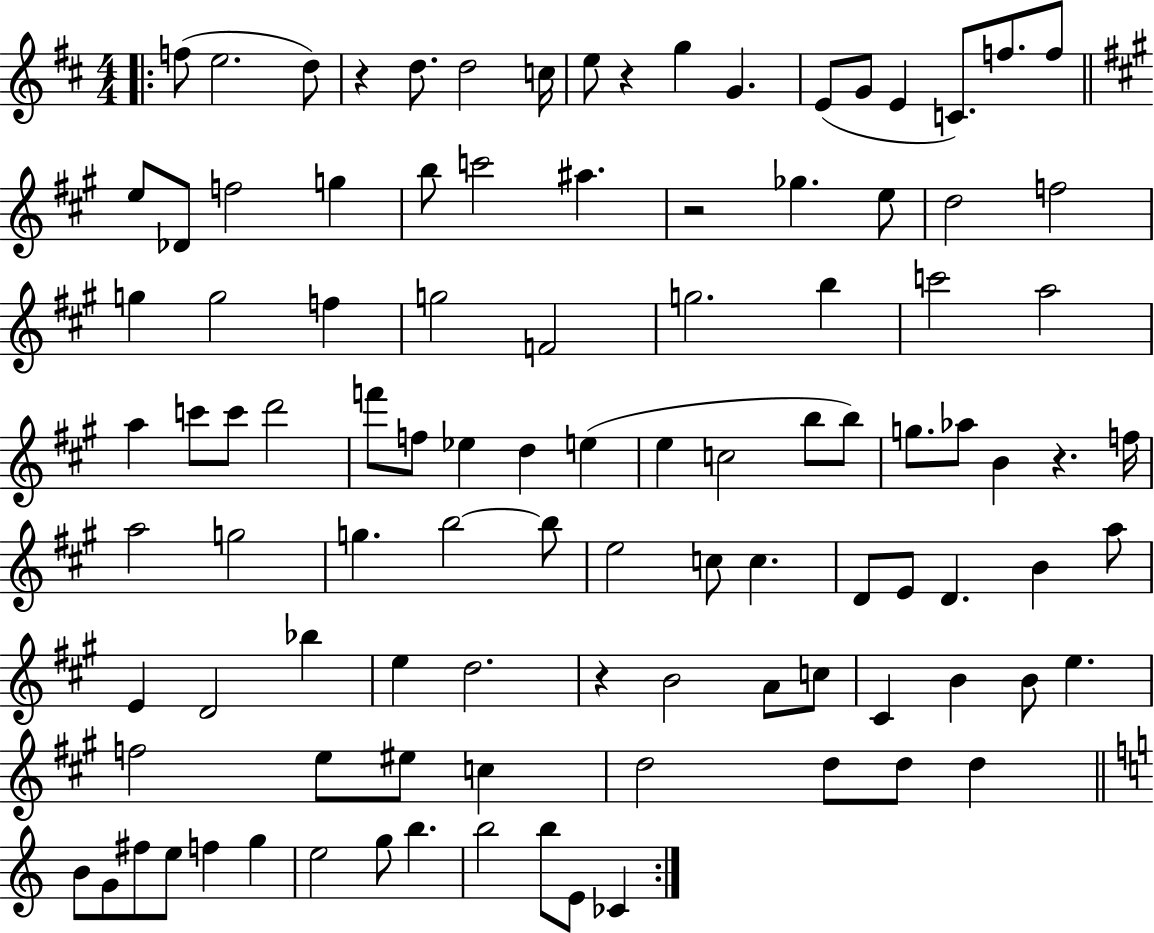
F5/e E5/h. D5/e R/q D5/e. D5/h C5/s E5/e R/q G5/q G4/q. E4/e G4/e E4/q C4/e. F5/e. F5/e E5/e Db4/e F5/h G5/q B5/e C6/h A#5/q. R/h Gb5/q. E5/e D5/h F5/h G5/q G5/h F5/q G5/h F4/h G5/h. B5/q C6/h A5/h A5/q C6/e C6/e D6/h F6/e F5/e Eb5/q D5/q E5/q E5/q C5/h B5/e B5/e G5/e. Ab5/e B4/q R/q. F5/s A5/h G5/h G5/q. B5/h B5/e E5/h C5/e C5/q. D4/e E4/e D4/q. B4/q A5/e E4/q D4/h Bb5/q E5/q D5/h. R/q B4/h A4/e C5/e C#4/q B4/q B4/e E5/q. F5/h E5/e E#5/e C5/q D5/h D5/e D5/e D5/q B4/e G4/e F#5/e E5/e F5/q G5/q E5/h G5/e B5/q. B5/h B5/e E4/e Cb4/q